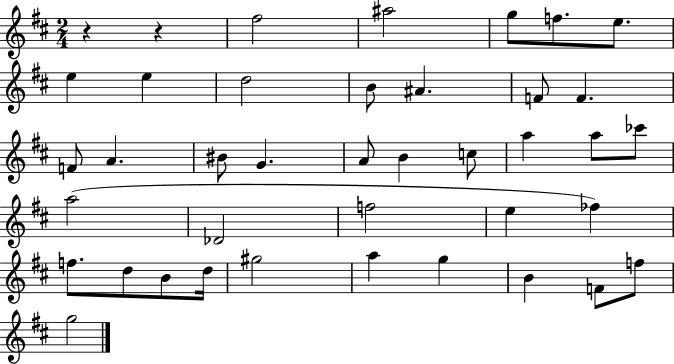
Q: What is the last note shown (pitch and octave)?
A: G5